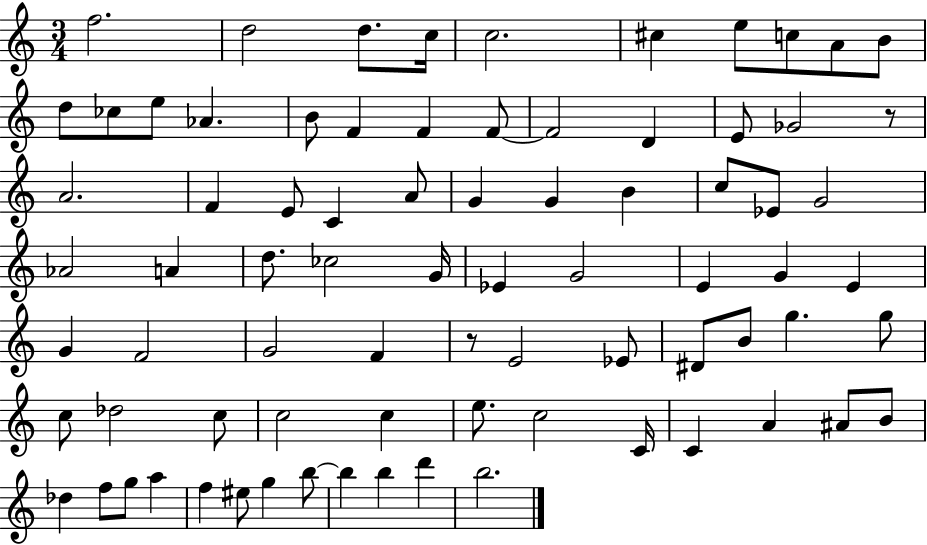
{
  \clef treble
  \numericTimeSignature
  \time 3/4
  \key c \major
  f''2. | d''2 d''8. c''16 | c''2. | cis''4 e''8 c''8 a'8 b'8 | \break d''8 ces''8 e''8 aes'4. | b'8 f'4 f'4 f'8~ | f'2 d'4 | e'8 ges'2 r8 | \break a'2. | f'4 e'8 c'4 a'8 | g'4 g'4 b'4 | c''8 ees'8 g'2 | \break aes'2 a'4 | d''8. ces''2 g'16 | ees'4 g'2 | e'4 g'4 e'4 | \break g'4 f'2 | g'2 f'4 | r8 e'2 ees'8 | dis'8 b'8 g''4. g''8 | \break c''8 des''2 c''8 | c''2 c''4 | e''8. c''2 c'16 | c'4 a'4 ais'8 b'8 | \break des''4 f''8 g''8 a''4 | f''4 eis''8 g''4 b''8~ | b''4 b''4 d'''4 | b''2. | \break \bar "|."
}